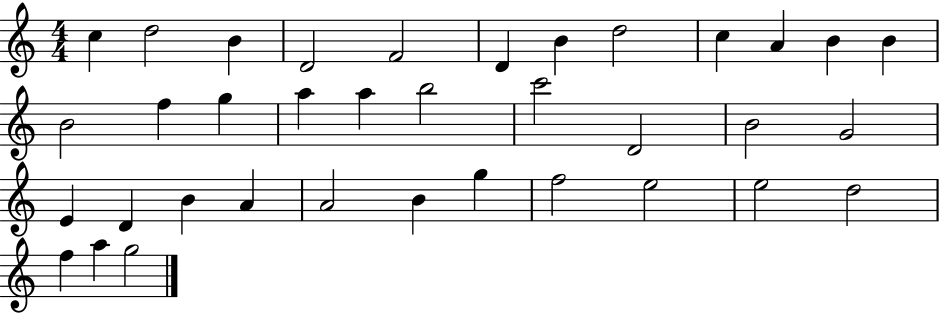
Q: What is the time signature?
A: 4/4